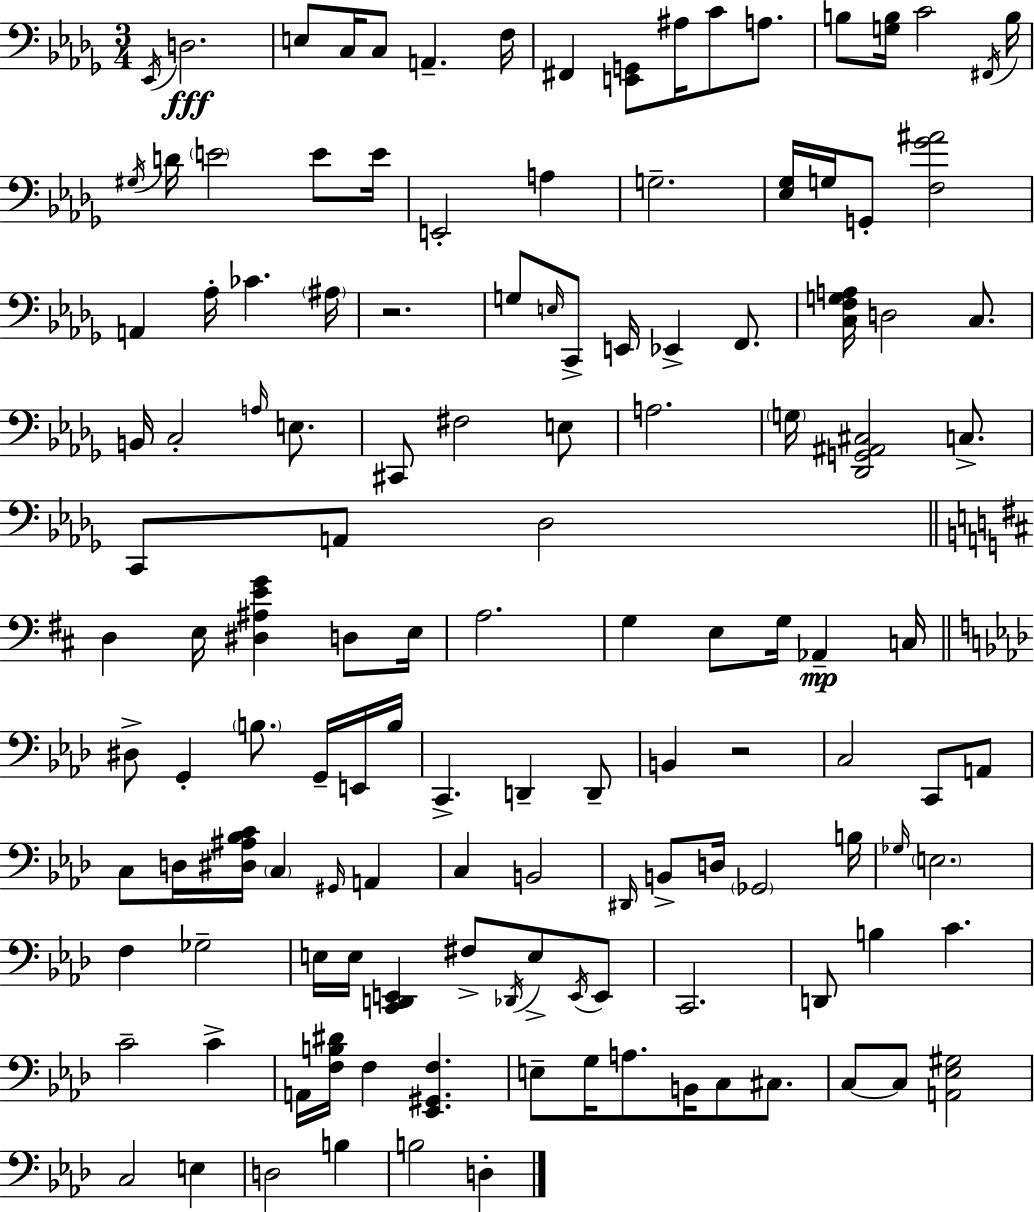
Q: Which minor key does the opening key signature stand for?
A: Bb minor